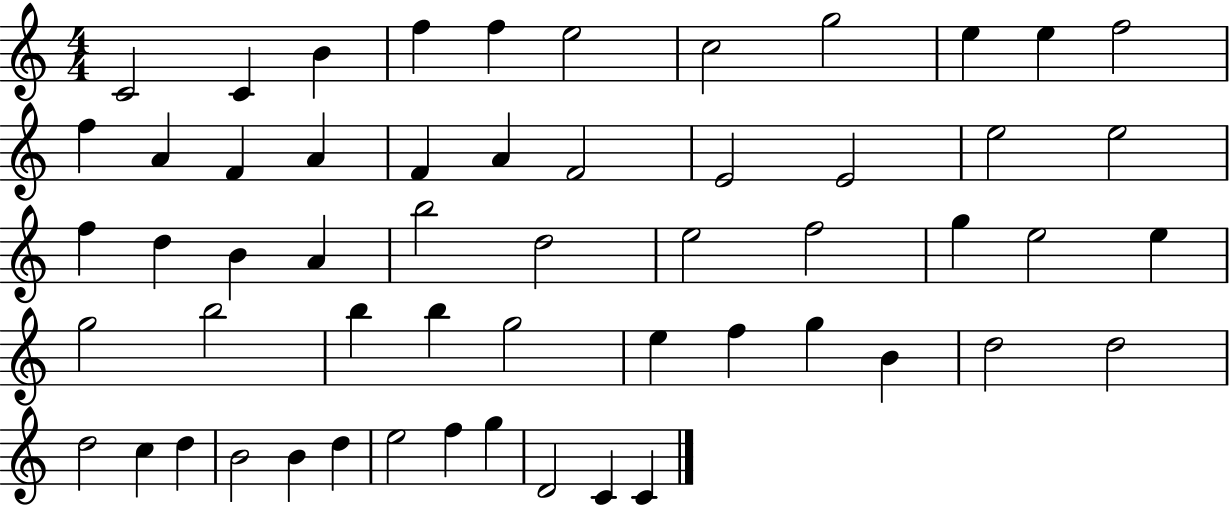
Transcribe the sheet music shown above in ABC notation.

X:1
T:
M:4/4
L:1/8
K:C
C4 C2 B2 | f2 f2 e4 | c4 g4 | e2 e2 f4 |
f2 A2 F2 A2 | F2 A2 F4 | E4 E4 | e4 e4 |
f2 d2 B2 A2 | b4 d4 | e4 f4 | g2 e4 e2 |
g4 b4 | b2 b2 g4 | e2 f2 g2 B2 | d4 d4 |
d4 c2 d2 | B4 B2 d2 | e4 f2 g2 | D4 C2 C2 |]